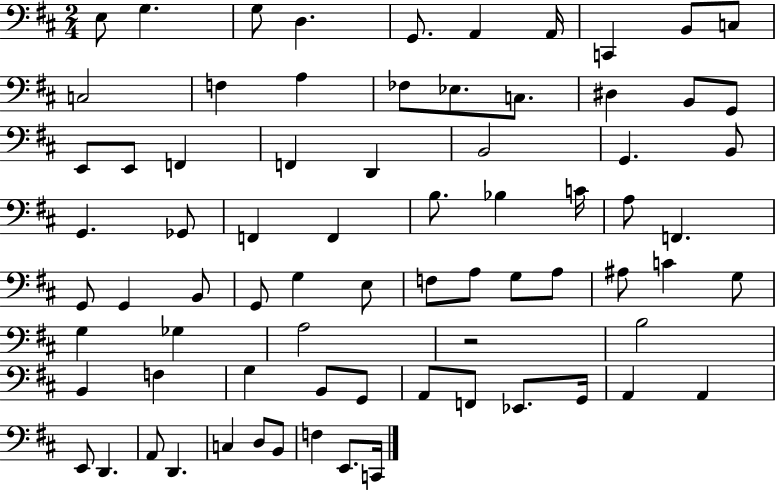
{
  \clef bass
  \numericTimeSignature
  \time 2/4
  \key d \major
  e8 g4. | g8 d4. | g,8. a,4 a,16 | c,4 b,8 c8 | \break c2 | f4 a4 | fes8 ees8. c8. | dis4 b,8 g,8 | \break e,8 e,8 f,4 | f,4 d,4 | b,2 | g,4. b,8 | \break g,4. ges,8 | f,4 f,4 | b8. bes4 c'16 | a8 f,4. | \break g,8 g,4 b,8 | g,8 g4 e8 | f8 a8 g8 a8 | ais8 c'4 g8 | \break g4 ges4 | a2 | r2 | b2 | \break b,4 f4 | g4 b,8 g,8 | a,8 f,8 ees,8. g,16 | a,4 a,4 | \break e,8 d,4. | a,8 d,4. | c4 d8 b,8 | f4 e,8. c,16 | \break \bar "|."
}